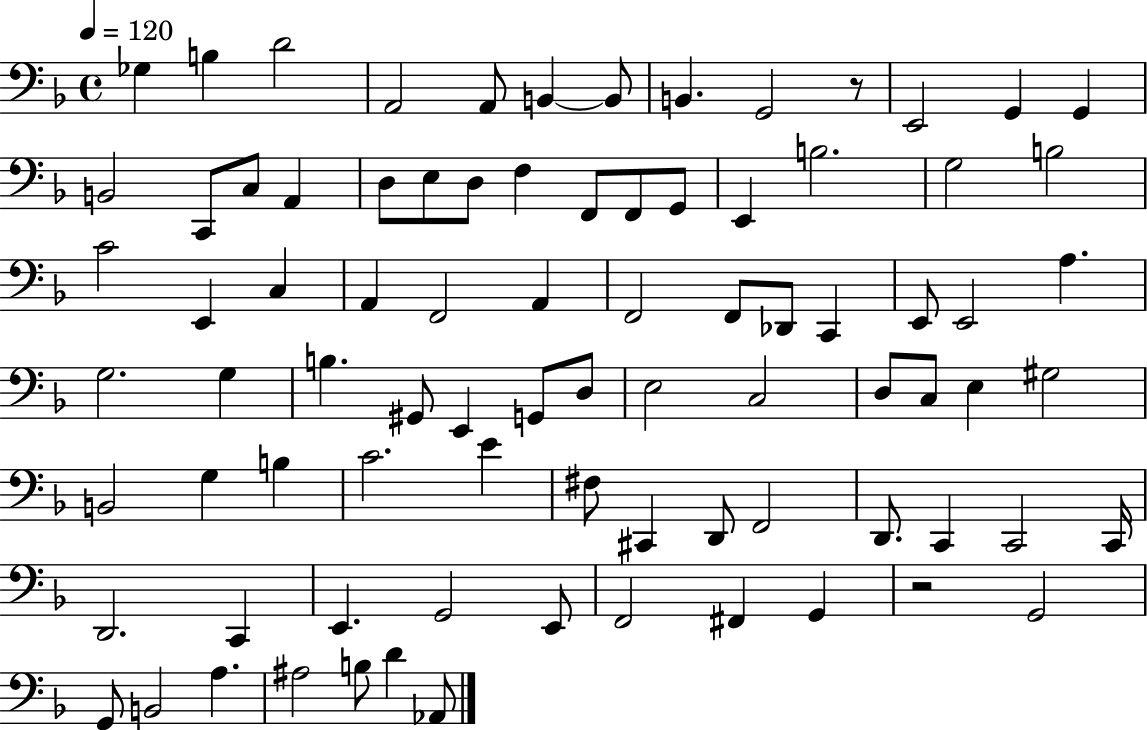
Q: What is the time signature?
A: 4/4